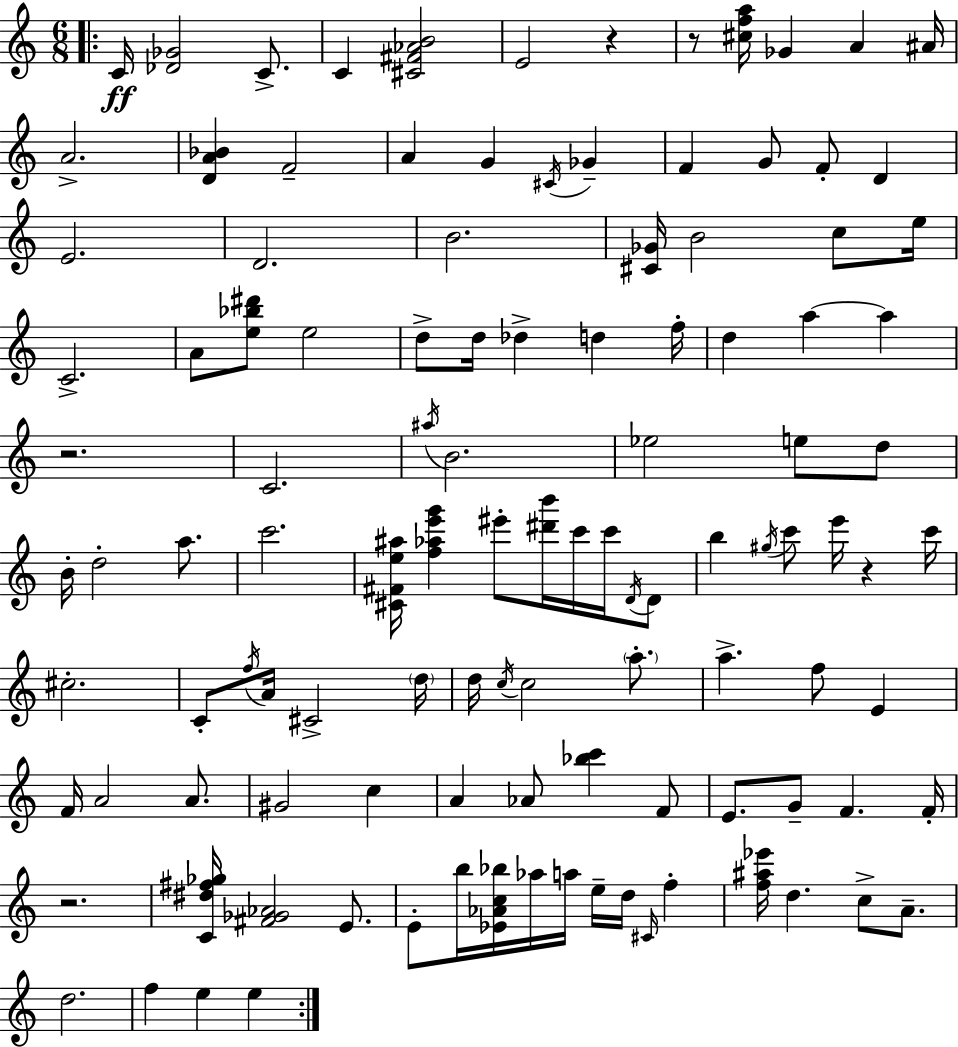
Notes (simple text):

C4/s [Db4,Gb4]/h C4/e. C4/q [C#4,F#4,Ab4,B4]/h E4/h R/q R/e [C#5,F5,A5]/s Gb4/q A4/q A#4/s A4/h. [D4,A4,Bb4]/q F4/h A4/q G4/q {C#4/s} Gb4/q F4/q G4/e F4/e D4/q E4/h. D4/h. B4/h. [C#4,Gb4]/s B4/h C5/e E5/s C4/h. A4/e [E5,Bb5,D#6]/e E5/h D5/e D5/s Db5/q D5/q F5/s D5/q A5/q A5/q R/h. C4/h. {A#5/s} B4/h. Eb5/h E5/e D5/e B4/s D5/h A5/e. C6/h. [C#4,F#4,E5,A#5]/s [F5,Ab5,E6,G6]/q E#6/e [D#6,B6]/s C6/s C6/s {D4/s} D4/e B5/q {G#5/s} C6/e E6/s R/q C6/s C#5/h. C4/e {F5/s} A4/s C#4/h D5/s D5/s {C5/s} C5/h A5/e. A5/q. F5/e E4/q F4/s A4/h A4/e. G#4/h C5/q A4/q Ab4/e [Bb5,C6]/q F4/e E4/e. G4/e F4/q. F4/s R/h. [C4,D#5,F#5,Gb5]/s [F#4,Gb4,Ab4]/h E4/e. E4/e B5/s [Eb4,Ab4,C5,Bb5]/s Ab5/s A5/s E5/s D5/s {C#4/s} F5/q [F5,A#5,Eb6]/s D5/q. C5/e A4/e. D5/h. F5/q E5/q E5/q